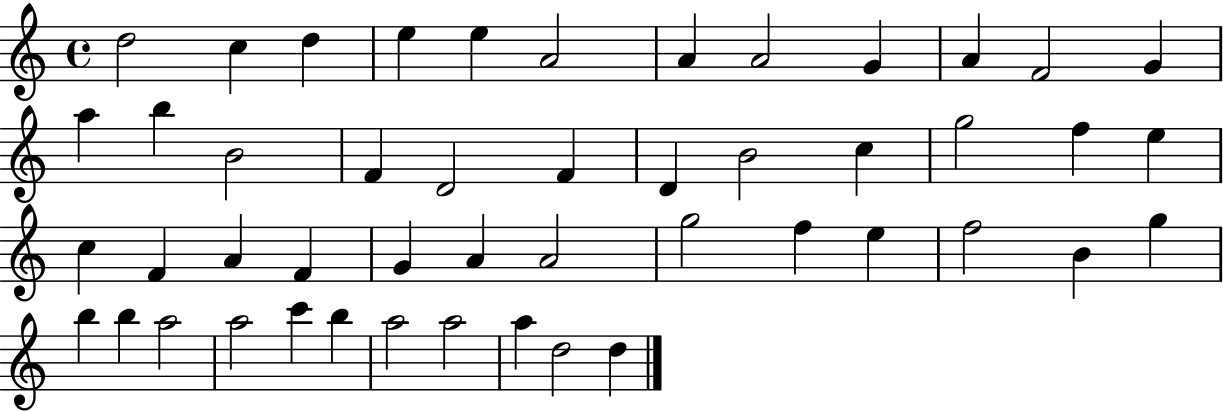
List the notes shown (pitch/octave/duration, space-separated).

D5/h C5/q D5/q E5/q E5/q A4/h A4/q A4/h G4/q A4/q F4/h G4/q A5/q B5/q B4/h F4/q D4/h F4/q D4/q B4/h C5/q G5/h F5/q E5/q C5/q F4/q A4/q F4/q G4/q A4/q A4/h G5/h F5/q E5/q F5/h B4/q G5/q B5/q B5/q A5/h A5/h C6/q B5/q A5/h A5/h A5/q D5/h D5/q